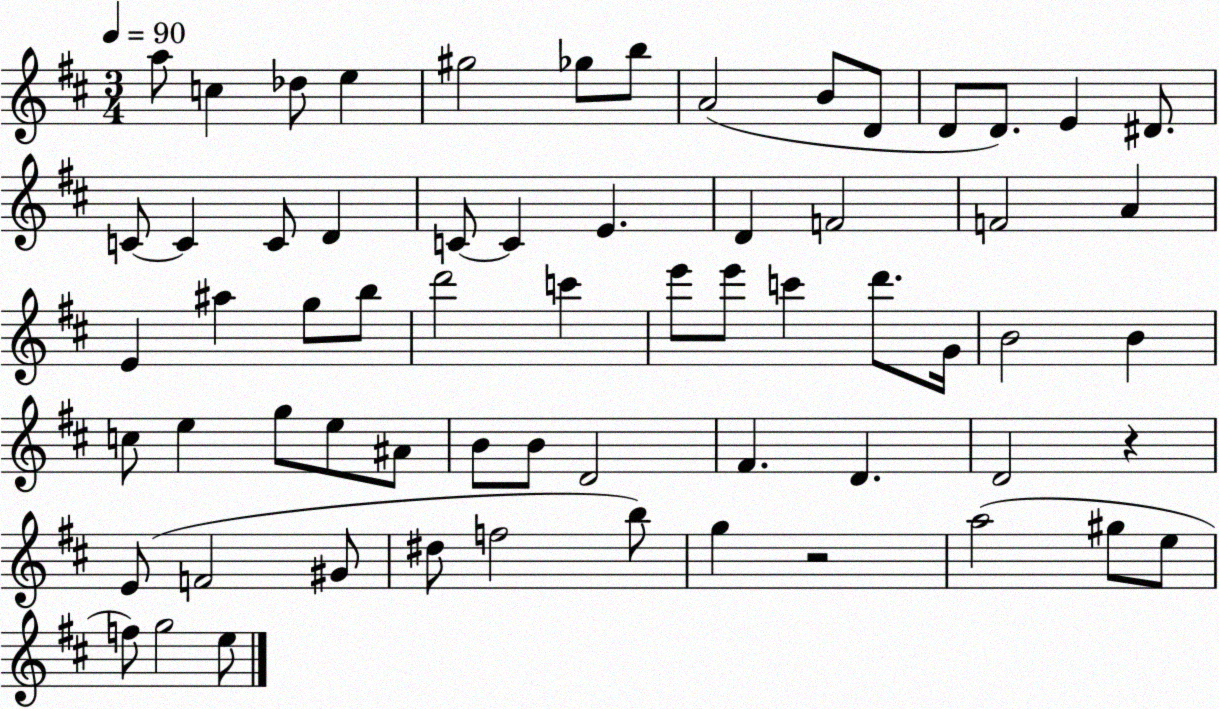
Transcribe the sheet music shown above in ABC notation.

X:1
T:
M:3/4
L:1/8
Q:1/4=90
K:D
a =c2 _d e2 | ^g4 _g b | (A4 B D | D D3/2) E2 ^D3/2 |
=C- =C2 =C D2 | =C- =C2 E3 | D2 =F4 | =F4 A2 |
E2 ^a2 g b | d'4 =c'2 | e' e' =c'2 d'3/2 G/2 | B4 B2 |
=c e2 g e ^A | B B D4 | F3 D3 | D4 z2 |
(E =F4 ^G | ^d =f4 b) | g2 z4 | (a4 ^g e |
=f) g4 e |]